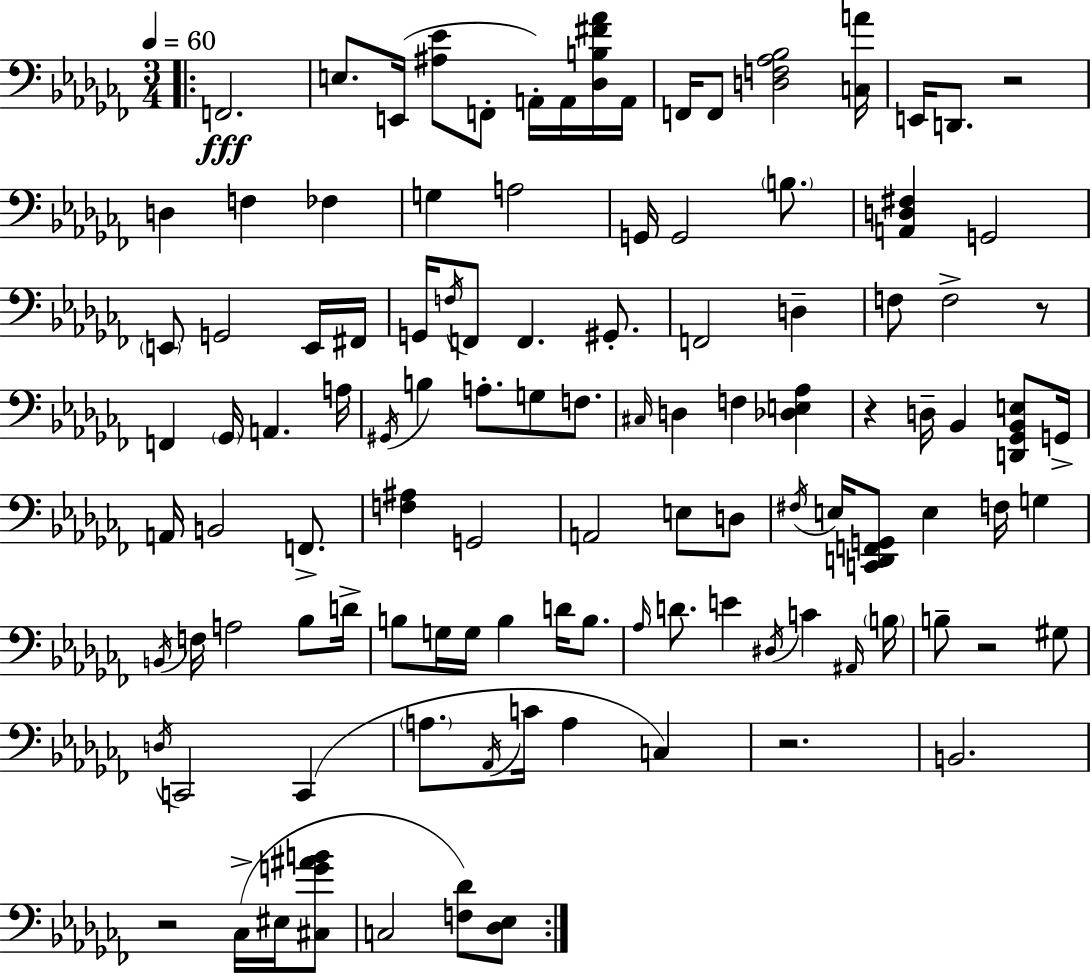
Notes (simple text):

F2/h. E3/e. E2/s [A#3,Eb4]/e F2/e A2/s A2/s [Db3,B3,F#4,Ab4]/s A2/s F2/s F2/e [D3,F3,Ab3,Bb3]/h [C3,A4]/s E2/s D2/e. R/h D3/q F3/q Fb3/q G3/q A3/h G2/s G2/h B3/e. [A2,D3,F#3]/q G2/h E2/e G2/h E2/s F#2/s G2/s {F3/s} F2/e F2/q. G#2/e. F2/h D3/q F3/e F3/h R/e F2/q Gb2/s A2/q. A3/s {G#2/s} B3/q A3/e. G3/e F3/e. {C#3/s} D3/q F3/q [Db3,E3,Ab3]/q R/q D3/s Bb2/q [D2,Gb2,Bb2,E3]/e G2/s A2/s B2/h F2/e. [F3,A#3]/q G2/h A2/h E3/e D3/e {F#3/s} E3/s [C2,D2,F2,G2]/e E3/q F3/s G3/q {B2/s} F3/s A3/h Bb3/e D4/s B3/e G3/s G3/s B3/q D4/s B3/e. {Ab3/s} D4/e. E4/q {D#3/s} C4/q {A#2/s} B3/s B3/e R/h G#3/e {D3/s} C2/h C2/q A3/e. {Ab2/s} C4/s A3/q C3/q R/h. B2/h. R/h Cb3/s E#3/s [C#3,G4,A#4,B4]/e C3/h [F3,Db4]/e [Db3,Eb3]/e